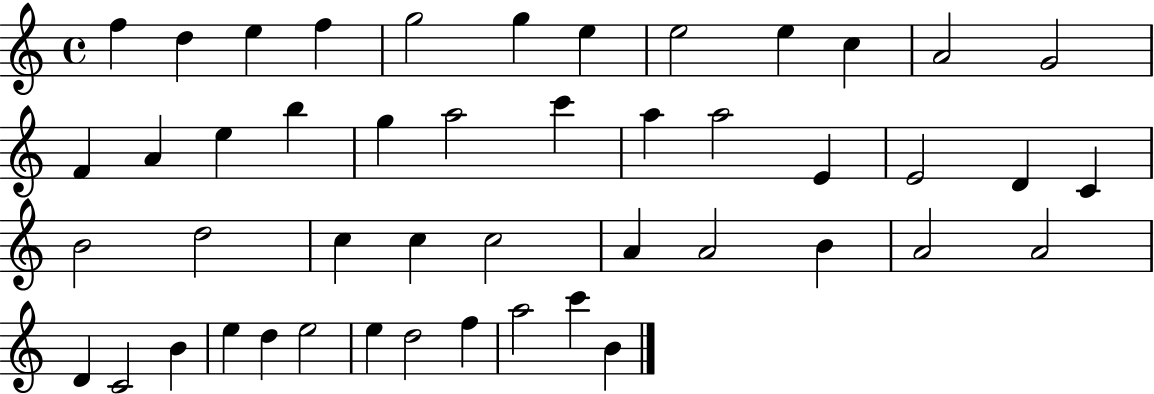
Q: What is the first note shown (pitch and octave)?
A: F5